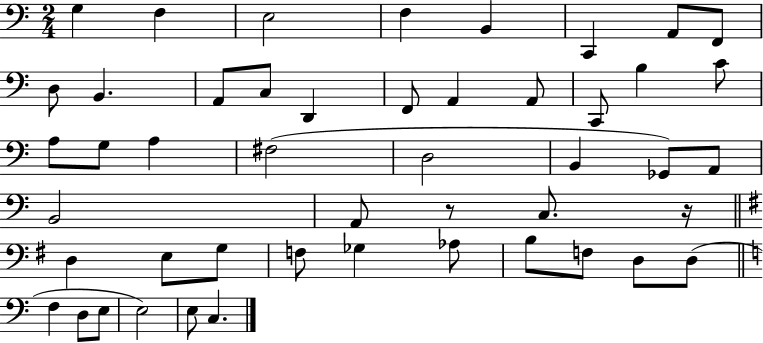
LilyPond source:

{
  \clef bass
  \numericTimeSignature
  \time 2/4
  \key c \major
  g4 f4 | e2 | f4 b,4 | c,4 a,8 f,8 | \break d8 b,4. | a,8 c8 d,4 | f,8 a,4 a,8 | c,8 b4 c'8 | \break a8 g8 a4 | fis2( | d2 | b,4 ges,8) a,8 | \break b,2 | a,8 r8 c8. r16 | \bar "||" \break \key g \major d4 e8 g8 | f8 ges4 aes8 | b8 f8 d8 d8( | \bar "||" \break \key c \major f4 d8 e8 | e2) | e8 c4. | \bar "|."
}